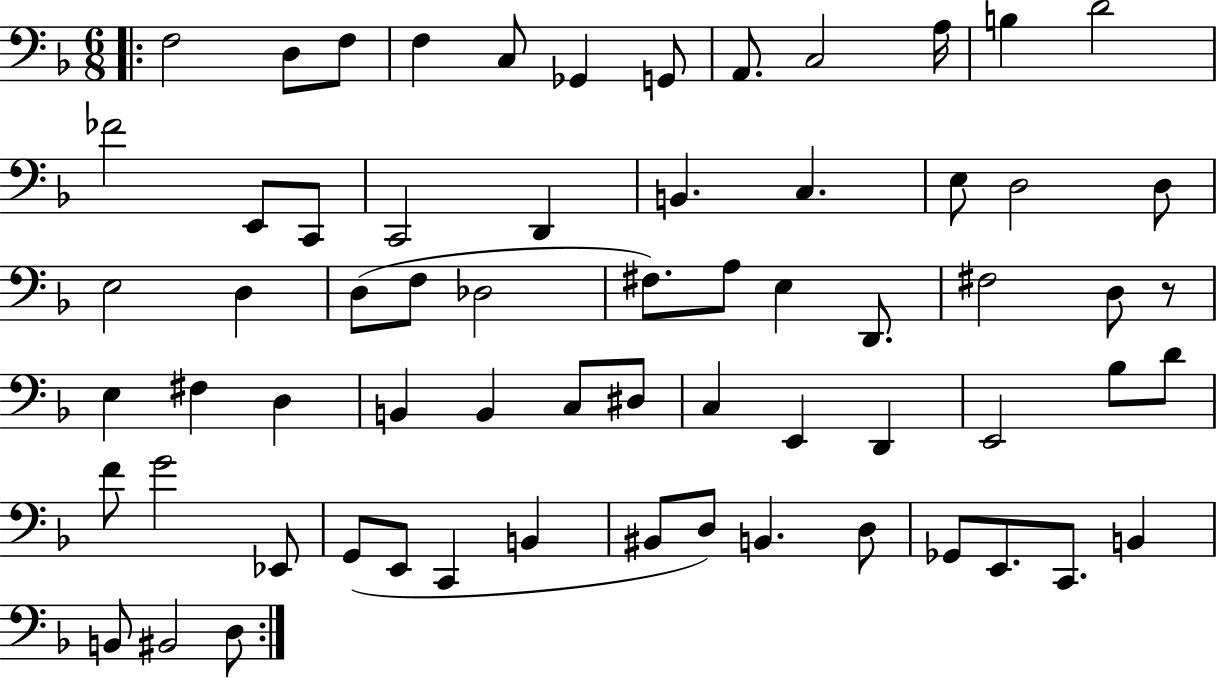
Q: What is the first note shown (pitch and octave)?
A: F3